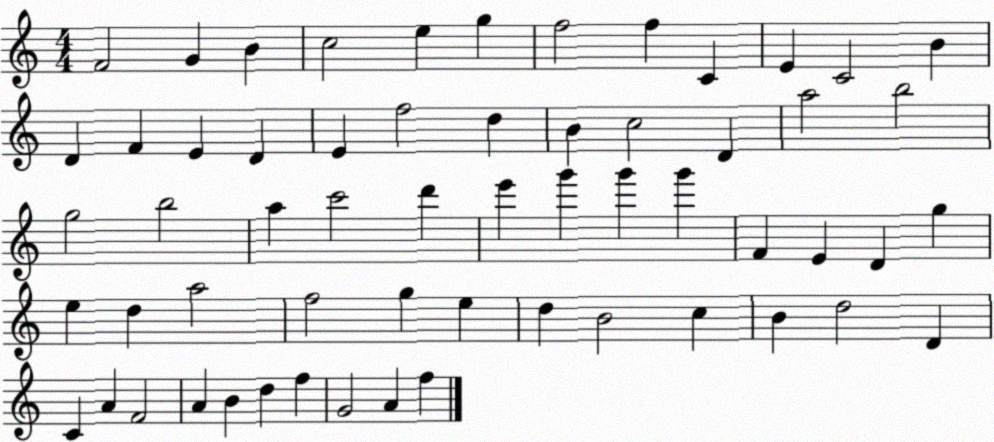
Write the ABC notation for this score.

X:1
T:
M:4/4
L:1/8
K:C
F4 G2 B2 | c4 e2 g2 | f4 f2 C2 | E2 C4 B2 |
D2 F2 E2 D2 | E2 f4 d2 | B2 c4 D2 | a4 b4 |
g4 b4 | a2 c'4 d'2 | e'2 g'2 g'2 g'2 | F2 E2 D2 g2 |
e2 d2 a4 | f4 g2 e2 | d2 B4 c2 | B2 d4 D2 |
C2 A2 F4 | A2 B2 d2 f2 | G4 A2 f2 |]